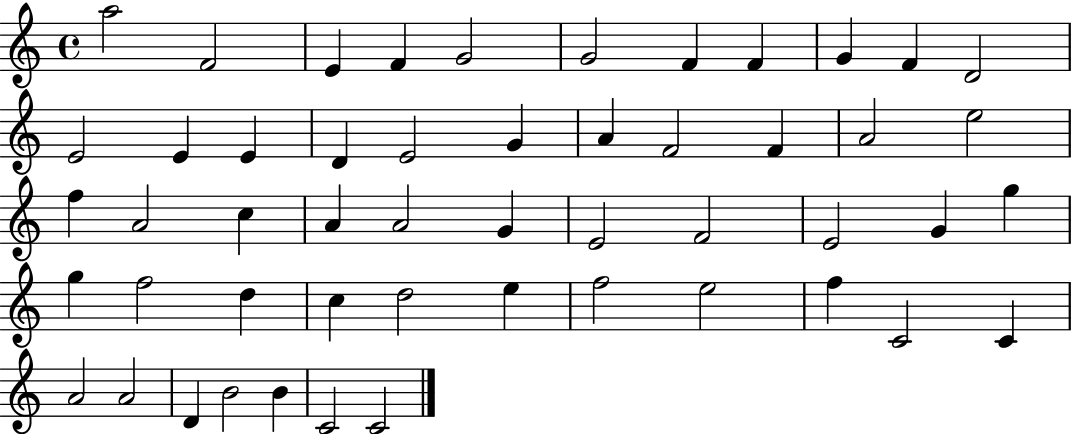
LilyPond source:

{
  \clef treble
  \time 4/4
  \defaultTimeSignature
  \key c \major
  a''2 f'2 | e'4 f'4 g'2 | g'2 f'4 f'4 | g'4 f'4 d'2 | \break e'2 e'4 e'4 | d'4 e'2 g'4 | a'4 f'2 f'4 | a'2 e''2 | \break f''4 a'2 c''4 | a'4 a'2 g'4 | e'2 f'2 | e'2 g'4 g''4 | \break g''4 f''2 d''4 | c''4 d''2 e''4 | f''2 e''2 | f''4 c'2 c'4 | \break a'2 a'2 | d'4 b'2 b'4 | c'2 c'2 | \bar "|."
}